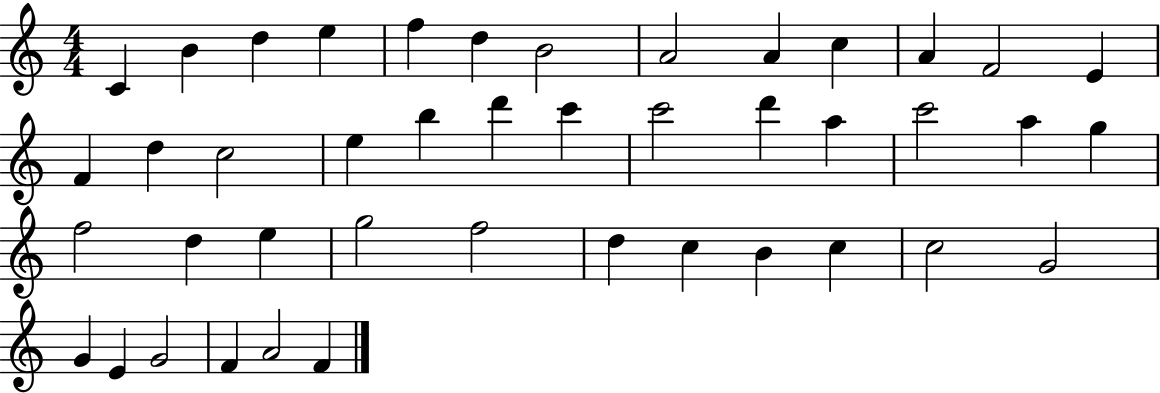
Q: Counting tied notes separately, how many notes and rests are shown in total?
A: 43